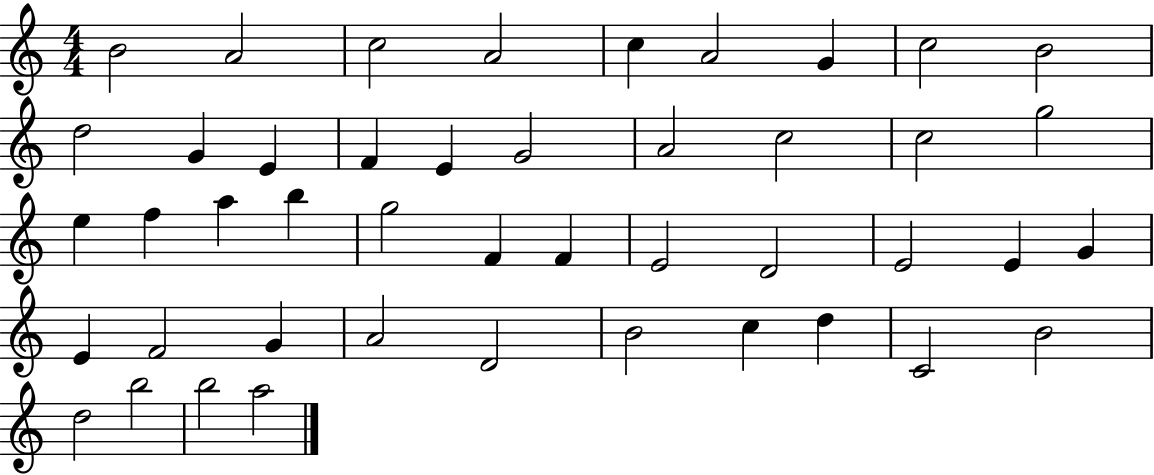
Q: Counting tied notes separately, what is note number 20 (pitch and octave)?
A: E5